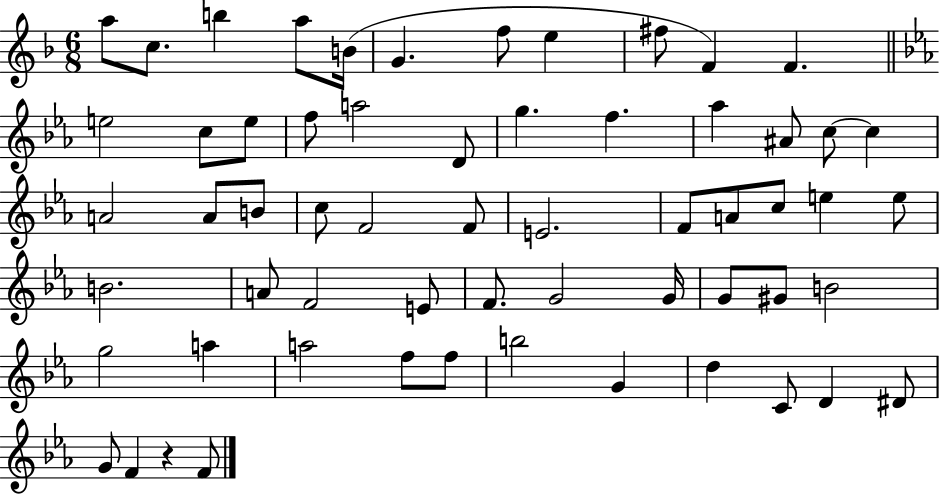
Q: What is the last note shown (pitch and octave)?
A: F4